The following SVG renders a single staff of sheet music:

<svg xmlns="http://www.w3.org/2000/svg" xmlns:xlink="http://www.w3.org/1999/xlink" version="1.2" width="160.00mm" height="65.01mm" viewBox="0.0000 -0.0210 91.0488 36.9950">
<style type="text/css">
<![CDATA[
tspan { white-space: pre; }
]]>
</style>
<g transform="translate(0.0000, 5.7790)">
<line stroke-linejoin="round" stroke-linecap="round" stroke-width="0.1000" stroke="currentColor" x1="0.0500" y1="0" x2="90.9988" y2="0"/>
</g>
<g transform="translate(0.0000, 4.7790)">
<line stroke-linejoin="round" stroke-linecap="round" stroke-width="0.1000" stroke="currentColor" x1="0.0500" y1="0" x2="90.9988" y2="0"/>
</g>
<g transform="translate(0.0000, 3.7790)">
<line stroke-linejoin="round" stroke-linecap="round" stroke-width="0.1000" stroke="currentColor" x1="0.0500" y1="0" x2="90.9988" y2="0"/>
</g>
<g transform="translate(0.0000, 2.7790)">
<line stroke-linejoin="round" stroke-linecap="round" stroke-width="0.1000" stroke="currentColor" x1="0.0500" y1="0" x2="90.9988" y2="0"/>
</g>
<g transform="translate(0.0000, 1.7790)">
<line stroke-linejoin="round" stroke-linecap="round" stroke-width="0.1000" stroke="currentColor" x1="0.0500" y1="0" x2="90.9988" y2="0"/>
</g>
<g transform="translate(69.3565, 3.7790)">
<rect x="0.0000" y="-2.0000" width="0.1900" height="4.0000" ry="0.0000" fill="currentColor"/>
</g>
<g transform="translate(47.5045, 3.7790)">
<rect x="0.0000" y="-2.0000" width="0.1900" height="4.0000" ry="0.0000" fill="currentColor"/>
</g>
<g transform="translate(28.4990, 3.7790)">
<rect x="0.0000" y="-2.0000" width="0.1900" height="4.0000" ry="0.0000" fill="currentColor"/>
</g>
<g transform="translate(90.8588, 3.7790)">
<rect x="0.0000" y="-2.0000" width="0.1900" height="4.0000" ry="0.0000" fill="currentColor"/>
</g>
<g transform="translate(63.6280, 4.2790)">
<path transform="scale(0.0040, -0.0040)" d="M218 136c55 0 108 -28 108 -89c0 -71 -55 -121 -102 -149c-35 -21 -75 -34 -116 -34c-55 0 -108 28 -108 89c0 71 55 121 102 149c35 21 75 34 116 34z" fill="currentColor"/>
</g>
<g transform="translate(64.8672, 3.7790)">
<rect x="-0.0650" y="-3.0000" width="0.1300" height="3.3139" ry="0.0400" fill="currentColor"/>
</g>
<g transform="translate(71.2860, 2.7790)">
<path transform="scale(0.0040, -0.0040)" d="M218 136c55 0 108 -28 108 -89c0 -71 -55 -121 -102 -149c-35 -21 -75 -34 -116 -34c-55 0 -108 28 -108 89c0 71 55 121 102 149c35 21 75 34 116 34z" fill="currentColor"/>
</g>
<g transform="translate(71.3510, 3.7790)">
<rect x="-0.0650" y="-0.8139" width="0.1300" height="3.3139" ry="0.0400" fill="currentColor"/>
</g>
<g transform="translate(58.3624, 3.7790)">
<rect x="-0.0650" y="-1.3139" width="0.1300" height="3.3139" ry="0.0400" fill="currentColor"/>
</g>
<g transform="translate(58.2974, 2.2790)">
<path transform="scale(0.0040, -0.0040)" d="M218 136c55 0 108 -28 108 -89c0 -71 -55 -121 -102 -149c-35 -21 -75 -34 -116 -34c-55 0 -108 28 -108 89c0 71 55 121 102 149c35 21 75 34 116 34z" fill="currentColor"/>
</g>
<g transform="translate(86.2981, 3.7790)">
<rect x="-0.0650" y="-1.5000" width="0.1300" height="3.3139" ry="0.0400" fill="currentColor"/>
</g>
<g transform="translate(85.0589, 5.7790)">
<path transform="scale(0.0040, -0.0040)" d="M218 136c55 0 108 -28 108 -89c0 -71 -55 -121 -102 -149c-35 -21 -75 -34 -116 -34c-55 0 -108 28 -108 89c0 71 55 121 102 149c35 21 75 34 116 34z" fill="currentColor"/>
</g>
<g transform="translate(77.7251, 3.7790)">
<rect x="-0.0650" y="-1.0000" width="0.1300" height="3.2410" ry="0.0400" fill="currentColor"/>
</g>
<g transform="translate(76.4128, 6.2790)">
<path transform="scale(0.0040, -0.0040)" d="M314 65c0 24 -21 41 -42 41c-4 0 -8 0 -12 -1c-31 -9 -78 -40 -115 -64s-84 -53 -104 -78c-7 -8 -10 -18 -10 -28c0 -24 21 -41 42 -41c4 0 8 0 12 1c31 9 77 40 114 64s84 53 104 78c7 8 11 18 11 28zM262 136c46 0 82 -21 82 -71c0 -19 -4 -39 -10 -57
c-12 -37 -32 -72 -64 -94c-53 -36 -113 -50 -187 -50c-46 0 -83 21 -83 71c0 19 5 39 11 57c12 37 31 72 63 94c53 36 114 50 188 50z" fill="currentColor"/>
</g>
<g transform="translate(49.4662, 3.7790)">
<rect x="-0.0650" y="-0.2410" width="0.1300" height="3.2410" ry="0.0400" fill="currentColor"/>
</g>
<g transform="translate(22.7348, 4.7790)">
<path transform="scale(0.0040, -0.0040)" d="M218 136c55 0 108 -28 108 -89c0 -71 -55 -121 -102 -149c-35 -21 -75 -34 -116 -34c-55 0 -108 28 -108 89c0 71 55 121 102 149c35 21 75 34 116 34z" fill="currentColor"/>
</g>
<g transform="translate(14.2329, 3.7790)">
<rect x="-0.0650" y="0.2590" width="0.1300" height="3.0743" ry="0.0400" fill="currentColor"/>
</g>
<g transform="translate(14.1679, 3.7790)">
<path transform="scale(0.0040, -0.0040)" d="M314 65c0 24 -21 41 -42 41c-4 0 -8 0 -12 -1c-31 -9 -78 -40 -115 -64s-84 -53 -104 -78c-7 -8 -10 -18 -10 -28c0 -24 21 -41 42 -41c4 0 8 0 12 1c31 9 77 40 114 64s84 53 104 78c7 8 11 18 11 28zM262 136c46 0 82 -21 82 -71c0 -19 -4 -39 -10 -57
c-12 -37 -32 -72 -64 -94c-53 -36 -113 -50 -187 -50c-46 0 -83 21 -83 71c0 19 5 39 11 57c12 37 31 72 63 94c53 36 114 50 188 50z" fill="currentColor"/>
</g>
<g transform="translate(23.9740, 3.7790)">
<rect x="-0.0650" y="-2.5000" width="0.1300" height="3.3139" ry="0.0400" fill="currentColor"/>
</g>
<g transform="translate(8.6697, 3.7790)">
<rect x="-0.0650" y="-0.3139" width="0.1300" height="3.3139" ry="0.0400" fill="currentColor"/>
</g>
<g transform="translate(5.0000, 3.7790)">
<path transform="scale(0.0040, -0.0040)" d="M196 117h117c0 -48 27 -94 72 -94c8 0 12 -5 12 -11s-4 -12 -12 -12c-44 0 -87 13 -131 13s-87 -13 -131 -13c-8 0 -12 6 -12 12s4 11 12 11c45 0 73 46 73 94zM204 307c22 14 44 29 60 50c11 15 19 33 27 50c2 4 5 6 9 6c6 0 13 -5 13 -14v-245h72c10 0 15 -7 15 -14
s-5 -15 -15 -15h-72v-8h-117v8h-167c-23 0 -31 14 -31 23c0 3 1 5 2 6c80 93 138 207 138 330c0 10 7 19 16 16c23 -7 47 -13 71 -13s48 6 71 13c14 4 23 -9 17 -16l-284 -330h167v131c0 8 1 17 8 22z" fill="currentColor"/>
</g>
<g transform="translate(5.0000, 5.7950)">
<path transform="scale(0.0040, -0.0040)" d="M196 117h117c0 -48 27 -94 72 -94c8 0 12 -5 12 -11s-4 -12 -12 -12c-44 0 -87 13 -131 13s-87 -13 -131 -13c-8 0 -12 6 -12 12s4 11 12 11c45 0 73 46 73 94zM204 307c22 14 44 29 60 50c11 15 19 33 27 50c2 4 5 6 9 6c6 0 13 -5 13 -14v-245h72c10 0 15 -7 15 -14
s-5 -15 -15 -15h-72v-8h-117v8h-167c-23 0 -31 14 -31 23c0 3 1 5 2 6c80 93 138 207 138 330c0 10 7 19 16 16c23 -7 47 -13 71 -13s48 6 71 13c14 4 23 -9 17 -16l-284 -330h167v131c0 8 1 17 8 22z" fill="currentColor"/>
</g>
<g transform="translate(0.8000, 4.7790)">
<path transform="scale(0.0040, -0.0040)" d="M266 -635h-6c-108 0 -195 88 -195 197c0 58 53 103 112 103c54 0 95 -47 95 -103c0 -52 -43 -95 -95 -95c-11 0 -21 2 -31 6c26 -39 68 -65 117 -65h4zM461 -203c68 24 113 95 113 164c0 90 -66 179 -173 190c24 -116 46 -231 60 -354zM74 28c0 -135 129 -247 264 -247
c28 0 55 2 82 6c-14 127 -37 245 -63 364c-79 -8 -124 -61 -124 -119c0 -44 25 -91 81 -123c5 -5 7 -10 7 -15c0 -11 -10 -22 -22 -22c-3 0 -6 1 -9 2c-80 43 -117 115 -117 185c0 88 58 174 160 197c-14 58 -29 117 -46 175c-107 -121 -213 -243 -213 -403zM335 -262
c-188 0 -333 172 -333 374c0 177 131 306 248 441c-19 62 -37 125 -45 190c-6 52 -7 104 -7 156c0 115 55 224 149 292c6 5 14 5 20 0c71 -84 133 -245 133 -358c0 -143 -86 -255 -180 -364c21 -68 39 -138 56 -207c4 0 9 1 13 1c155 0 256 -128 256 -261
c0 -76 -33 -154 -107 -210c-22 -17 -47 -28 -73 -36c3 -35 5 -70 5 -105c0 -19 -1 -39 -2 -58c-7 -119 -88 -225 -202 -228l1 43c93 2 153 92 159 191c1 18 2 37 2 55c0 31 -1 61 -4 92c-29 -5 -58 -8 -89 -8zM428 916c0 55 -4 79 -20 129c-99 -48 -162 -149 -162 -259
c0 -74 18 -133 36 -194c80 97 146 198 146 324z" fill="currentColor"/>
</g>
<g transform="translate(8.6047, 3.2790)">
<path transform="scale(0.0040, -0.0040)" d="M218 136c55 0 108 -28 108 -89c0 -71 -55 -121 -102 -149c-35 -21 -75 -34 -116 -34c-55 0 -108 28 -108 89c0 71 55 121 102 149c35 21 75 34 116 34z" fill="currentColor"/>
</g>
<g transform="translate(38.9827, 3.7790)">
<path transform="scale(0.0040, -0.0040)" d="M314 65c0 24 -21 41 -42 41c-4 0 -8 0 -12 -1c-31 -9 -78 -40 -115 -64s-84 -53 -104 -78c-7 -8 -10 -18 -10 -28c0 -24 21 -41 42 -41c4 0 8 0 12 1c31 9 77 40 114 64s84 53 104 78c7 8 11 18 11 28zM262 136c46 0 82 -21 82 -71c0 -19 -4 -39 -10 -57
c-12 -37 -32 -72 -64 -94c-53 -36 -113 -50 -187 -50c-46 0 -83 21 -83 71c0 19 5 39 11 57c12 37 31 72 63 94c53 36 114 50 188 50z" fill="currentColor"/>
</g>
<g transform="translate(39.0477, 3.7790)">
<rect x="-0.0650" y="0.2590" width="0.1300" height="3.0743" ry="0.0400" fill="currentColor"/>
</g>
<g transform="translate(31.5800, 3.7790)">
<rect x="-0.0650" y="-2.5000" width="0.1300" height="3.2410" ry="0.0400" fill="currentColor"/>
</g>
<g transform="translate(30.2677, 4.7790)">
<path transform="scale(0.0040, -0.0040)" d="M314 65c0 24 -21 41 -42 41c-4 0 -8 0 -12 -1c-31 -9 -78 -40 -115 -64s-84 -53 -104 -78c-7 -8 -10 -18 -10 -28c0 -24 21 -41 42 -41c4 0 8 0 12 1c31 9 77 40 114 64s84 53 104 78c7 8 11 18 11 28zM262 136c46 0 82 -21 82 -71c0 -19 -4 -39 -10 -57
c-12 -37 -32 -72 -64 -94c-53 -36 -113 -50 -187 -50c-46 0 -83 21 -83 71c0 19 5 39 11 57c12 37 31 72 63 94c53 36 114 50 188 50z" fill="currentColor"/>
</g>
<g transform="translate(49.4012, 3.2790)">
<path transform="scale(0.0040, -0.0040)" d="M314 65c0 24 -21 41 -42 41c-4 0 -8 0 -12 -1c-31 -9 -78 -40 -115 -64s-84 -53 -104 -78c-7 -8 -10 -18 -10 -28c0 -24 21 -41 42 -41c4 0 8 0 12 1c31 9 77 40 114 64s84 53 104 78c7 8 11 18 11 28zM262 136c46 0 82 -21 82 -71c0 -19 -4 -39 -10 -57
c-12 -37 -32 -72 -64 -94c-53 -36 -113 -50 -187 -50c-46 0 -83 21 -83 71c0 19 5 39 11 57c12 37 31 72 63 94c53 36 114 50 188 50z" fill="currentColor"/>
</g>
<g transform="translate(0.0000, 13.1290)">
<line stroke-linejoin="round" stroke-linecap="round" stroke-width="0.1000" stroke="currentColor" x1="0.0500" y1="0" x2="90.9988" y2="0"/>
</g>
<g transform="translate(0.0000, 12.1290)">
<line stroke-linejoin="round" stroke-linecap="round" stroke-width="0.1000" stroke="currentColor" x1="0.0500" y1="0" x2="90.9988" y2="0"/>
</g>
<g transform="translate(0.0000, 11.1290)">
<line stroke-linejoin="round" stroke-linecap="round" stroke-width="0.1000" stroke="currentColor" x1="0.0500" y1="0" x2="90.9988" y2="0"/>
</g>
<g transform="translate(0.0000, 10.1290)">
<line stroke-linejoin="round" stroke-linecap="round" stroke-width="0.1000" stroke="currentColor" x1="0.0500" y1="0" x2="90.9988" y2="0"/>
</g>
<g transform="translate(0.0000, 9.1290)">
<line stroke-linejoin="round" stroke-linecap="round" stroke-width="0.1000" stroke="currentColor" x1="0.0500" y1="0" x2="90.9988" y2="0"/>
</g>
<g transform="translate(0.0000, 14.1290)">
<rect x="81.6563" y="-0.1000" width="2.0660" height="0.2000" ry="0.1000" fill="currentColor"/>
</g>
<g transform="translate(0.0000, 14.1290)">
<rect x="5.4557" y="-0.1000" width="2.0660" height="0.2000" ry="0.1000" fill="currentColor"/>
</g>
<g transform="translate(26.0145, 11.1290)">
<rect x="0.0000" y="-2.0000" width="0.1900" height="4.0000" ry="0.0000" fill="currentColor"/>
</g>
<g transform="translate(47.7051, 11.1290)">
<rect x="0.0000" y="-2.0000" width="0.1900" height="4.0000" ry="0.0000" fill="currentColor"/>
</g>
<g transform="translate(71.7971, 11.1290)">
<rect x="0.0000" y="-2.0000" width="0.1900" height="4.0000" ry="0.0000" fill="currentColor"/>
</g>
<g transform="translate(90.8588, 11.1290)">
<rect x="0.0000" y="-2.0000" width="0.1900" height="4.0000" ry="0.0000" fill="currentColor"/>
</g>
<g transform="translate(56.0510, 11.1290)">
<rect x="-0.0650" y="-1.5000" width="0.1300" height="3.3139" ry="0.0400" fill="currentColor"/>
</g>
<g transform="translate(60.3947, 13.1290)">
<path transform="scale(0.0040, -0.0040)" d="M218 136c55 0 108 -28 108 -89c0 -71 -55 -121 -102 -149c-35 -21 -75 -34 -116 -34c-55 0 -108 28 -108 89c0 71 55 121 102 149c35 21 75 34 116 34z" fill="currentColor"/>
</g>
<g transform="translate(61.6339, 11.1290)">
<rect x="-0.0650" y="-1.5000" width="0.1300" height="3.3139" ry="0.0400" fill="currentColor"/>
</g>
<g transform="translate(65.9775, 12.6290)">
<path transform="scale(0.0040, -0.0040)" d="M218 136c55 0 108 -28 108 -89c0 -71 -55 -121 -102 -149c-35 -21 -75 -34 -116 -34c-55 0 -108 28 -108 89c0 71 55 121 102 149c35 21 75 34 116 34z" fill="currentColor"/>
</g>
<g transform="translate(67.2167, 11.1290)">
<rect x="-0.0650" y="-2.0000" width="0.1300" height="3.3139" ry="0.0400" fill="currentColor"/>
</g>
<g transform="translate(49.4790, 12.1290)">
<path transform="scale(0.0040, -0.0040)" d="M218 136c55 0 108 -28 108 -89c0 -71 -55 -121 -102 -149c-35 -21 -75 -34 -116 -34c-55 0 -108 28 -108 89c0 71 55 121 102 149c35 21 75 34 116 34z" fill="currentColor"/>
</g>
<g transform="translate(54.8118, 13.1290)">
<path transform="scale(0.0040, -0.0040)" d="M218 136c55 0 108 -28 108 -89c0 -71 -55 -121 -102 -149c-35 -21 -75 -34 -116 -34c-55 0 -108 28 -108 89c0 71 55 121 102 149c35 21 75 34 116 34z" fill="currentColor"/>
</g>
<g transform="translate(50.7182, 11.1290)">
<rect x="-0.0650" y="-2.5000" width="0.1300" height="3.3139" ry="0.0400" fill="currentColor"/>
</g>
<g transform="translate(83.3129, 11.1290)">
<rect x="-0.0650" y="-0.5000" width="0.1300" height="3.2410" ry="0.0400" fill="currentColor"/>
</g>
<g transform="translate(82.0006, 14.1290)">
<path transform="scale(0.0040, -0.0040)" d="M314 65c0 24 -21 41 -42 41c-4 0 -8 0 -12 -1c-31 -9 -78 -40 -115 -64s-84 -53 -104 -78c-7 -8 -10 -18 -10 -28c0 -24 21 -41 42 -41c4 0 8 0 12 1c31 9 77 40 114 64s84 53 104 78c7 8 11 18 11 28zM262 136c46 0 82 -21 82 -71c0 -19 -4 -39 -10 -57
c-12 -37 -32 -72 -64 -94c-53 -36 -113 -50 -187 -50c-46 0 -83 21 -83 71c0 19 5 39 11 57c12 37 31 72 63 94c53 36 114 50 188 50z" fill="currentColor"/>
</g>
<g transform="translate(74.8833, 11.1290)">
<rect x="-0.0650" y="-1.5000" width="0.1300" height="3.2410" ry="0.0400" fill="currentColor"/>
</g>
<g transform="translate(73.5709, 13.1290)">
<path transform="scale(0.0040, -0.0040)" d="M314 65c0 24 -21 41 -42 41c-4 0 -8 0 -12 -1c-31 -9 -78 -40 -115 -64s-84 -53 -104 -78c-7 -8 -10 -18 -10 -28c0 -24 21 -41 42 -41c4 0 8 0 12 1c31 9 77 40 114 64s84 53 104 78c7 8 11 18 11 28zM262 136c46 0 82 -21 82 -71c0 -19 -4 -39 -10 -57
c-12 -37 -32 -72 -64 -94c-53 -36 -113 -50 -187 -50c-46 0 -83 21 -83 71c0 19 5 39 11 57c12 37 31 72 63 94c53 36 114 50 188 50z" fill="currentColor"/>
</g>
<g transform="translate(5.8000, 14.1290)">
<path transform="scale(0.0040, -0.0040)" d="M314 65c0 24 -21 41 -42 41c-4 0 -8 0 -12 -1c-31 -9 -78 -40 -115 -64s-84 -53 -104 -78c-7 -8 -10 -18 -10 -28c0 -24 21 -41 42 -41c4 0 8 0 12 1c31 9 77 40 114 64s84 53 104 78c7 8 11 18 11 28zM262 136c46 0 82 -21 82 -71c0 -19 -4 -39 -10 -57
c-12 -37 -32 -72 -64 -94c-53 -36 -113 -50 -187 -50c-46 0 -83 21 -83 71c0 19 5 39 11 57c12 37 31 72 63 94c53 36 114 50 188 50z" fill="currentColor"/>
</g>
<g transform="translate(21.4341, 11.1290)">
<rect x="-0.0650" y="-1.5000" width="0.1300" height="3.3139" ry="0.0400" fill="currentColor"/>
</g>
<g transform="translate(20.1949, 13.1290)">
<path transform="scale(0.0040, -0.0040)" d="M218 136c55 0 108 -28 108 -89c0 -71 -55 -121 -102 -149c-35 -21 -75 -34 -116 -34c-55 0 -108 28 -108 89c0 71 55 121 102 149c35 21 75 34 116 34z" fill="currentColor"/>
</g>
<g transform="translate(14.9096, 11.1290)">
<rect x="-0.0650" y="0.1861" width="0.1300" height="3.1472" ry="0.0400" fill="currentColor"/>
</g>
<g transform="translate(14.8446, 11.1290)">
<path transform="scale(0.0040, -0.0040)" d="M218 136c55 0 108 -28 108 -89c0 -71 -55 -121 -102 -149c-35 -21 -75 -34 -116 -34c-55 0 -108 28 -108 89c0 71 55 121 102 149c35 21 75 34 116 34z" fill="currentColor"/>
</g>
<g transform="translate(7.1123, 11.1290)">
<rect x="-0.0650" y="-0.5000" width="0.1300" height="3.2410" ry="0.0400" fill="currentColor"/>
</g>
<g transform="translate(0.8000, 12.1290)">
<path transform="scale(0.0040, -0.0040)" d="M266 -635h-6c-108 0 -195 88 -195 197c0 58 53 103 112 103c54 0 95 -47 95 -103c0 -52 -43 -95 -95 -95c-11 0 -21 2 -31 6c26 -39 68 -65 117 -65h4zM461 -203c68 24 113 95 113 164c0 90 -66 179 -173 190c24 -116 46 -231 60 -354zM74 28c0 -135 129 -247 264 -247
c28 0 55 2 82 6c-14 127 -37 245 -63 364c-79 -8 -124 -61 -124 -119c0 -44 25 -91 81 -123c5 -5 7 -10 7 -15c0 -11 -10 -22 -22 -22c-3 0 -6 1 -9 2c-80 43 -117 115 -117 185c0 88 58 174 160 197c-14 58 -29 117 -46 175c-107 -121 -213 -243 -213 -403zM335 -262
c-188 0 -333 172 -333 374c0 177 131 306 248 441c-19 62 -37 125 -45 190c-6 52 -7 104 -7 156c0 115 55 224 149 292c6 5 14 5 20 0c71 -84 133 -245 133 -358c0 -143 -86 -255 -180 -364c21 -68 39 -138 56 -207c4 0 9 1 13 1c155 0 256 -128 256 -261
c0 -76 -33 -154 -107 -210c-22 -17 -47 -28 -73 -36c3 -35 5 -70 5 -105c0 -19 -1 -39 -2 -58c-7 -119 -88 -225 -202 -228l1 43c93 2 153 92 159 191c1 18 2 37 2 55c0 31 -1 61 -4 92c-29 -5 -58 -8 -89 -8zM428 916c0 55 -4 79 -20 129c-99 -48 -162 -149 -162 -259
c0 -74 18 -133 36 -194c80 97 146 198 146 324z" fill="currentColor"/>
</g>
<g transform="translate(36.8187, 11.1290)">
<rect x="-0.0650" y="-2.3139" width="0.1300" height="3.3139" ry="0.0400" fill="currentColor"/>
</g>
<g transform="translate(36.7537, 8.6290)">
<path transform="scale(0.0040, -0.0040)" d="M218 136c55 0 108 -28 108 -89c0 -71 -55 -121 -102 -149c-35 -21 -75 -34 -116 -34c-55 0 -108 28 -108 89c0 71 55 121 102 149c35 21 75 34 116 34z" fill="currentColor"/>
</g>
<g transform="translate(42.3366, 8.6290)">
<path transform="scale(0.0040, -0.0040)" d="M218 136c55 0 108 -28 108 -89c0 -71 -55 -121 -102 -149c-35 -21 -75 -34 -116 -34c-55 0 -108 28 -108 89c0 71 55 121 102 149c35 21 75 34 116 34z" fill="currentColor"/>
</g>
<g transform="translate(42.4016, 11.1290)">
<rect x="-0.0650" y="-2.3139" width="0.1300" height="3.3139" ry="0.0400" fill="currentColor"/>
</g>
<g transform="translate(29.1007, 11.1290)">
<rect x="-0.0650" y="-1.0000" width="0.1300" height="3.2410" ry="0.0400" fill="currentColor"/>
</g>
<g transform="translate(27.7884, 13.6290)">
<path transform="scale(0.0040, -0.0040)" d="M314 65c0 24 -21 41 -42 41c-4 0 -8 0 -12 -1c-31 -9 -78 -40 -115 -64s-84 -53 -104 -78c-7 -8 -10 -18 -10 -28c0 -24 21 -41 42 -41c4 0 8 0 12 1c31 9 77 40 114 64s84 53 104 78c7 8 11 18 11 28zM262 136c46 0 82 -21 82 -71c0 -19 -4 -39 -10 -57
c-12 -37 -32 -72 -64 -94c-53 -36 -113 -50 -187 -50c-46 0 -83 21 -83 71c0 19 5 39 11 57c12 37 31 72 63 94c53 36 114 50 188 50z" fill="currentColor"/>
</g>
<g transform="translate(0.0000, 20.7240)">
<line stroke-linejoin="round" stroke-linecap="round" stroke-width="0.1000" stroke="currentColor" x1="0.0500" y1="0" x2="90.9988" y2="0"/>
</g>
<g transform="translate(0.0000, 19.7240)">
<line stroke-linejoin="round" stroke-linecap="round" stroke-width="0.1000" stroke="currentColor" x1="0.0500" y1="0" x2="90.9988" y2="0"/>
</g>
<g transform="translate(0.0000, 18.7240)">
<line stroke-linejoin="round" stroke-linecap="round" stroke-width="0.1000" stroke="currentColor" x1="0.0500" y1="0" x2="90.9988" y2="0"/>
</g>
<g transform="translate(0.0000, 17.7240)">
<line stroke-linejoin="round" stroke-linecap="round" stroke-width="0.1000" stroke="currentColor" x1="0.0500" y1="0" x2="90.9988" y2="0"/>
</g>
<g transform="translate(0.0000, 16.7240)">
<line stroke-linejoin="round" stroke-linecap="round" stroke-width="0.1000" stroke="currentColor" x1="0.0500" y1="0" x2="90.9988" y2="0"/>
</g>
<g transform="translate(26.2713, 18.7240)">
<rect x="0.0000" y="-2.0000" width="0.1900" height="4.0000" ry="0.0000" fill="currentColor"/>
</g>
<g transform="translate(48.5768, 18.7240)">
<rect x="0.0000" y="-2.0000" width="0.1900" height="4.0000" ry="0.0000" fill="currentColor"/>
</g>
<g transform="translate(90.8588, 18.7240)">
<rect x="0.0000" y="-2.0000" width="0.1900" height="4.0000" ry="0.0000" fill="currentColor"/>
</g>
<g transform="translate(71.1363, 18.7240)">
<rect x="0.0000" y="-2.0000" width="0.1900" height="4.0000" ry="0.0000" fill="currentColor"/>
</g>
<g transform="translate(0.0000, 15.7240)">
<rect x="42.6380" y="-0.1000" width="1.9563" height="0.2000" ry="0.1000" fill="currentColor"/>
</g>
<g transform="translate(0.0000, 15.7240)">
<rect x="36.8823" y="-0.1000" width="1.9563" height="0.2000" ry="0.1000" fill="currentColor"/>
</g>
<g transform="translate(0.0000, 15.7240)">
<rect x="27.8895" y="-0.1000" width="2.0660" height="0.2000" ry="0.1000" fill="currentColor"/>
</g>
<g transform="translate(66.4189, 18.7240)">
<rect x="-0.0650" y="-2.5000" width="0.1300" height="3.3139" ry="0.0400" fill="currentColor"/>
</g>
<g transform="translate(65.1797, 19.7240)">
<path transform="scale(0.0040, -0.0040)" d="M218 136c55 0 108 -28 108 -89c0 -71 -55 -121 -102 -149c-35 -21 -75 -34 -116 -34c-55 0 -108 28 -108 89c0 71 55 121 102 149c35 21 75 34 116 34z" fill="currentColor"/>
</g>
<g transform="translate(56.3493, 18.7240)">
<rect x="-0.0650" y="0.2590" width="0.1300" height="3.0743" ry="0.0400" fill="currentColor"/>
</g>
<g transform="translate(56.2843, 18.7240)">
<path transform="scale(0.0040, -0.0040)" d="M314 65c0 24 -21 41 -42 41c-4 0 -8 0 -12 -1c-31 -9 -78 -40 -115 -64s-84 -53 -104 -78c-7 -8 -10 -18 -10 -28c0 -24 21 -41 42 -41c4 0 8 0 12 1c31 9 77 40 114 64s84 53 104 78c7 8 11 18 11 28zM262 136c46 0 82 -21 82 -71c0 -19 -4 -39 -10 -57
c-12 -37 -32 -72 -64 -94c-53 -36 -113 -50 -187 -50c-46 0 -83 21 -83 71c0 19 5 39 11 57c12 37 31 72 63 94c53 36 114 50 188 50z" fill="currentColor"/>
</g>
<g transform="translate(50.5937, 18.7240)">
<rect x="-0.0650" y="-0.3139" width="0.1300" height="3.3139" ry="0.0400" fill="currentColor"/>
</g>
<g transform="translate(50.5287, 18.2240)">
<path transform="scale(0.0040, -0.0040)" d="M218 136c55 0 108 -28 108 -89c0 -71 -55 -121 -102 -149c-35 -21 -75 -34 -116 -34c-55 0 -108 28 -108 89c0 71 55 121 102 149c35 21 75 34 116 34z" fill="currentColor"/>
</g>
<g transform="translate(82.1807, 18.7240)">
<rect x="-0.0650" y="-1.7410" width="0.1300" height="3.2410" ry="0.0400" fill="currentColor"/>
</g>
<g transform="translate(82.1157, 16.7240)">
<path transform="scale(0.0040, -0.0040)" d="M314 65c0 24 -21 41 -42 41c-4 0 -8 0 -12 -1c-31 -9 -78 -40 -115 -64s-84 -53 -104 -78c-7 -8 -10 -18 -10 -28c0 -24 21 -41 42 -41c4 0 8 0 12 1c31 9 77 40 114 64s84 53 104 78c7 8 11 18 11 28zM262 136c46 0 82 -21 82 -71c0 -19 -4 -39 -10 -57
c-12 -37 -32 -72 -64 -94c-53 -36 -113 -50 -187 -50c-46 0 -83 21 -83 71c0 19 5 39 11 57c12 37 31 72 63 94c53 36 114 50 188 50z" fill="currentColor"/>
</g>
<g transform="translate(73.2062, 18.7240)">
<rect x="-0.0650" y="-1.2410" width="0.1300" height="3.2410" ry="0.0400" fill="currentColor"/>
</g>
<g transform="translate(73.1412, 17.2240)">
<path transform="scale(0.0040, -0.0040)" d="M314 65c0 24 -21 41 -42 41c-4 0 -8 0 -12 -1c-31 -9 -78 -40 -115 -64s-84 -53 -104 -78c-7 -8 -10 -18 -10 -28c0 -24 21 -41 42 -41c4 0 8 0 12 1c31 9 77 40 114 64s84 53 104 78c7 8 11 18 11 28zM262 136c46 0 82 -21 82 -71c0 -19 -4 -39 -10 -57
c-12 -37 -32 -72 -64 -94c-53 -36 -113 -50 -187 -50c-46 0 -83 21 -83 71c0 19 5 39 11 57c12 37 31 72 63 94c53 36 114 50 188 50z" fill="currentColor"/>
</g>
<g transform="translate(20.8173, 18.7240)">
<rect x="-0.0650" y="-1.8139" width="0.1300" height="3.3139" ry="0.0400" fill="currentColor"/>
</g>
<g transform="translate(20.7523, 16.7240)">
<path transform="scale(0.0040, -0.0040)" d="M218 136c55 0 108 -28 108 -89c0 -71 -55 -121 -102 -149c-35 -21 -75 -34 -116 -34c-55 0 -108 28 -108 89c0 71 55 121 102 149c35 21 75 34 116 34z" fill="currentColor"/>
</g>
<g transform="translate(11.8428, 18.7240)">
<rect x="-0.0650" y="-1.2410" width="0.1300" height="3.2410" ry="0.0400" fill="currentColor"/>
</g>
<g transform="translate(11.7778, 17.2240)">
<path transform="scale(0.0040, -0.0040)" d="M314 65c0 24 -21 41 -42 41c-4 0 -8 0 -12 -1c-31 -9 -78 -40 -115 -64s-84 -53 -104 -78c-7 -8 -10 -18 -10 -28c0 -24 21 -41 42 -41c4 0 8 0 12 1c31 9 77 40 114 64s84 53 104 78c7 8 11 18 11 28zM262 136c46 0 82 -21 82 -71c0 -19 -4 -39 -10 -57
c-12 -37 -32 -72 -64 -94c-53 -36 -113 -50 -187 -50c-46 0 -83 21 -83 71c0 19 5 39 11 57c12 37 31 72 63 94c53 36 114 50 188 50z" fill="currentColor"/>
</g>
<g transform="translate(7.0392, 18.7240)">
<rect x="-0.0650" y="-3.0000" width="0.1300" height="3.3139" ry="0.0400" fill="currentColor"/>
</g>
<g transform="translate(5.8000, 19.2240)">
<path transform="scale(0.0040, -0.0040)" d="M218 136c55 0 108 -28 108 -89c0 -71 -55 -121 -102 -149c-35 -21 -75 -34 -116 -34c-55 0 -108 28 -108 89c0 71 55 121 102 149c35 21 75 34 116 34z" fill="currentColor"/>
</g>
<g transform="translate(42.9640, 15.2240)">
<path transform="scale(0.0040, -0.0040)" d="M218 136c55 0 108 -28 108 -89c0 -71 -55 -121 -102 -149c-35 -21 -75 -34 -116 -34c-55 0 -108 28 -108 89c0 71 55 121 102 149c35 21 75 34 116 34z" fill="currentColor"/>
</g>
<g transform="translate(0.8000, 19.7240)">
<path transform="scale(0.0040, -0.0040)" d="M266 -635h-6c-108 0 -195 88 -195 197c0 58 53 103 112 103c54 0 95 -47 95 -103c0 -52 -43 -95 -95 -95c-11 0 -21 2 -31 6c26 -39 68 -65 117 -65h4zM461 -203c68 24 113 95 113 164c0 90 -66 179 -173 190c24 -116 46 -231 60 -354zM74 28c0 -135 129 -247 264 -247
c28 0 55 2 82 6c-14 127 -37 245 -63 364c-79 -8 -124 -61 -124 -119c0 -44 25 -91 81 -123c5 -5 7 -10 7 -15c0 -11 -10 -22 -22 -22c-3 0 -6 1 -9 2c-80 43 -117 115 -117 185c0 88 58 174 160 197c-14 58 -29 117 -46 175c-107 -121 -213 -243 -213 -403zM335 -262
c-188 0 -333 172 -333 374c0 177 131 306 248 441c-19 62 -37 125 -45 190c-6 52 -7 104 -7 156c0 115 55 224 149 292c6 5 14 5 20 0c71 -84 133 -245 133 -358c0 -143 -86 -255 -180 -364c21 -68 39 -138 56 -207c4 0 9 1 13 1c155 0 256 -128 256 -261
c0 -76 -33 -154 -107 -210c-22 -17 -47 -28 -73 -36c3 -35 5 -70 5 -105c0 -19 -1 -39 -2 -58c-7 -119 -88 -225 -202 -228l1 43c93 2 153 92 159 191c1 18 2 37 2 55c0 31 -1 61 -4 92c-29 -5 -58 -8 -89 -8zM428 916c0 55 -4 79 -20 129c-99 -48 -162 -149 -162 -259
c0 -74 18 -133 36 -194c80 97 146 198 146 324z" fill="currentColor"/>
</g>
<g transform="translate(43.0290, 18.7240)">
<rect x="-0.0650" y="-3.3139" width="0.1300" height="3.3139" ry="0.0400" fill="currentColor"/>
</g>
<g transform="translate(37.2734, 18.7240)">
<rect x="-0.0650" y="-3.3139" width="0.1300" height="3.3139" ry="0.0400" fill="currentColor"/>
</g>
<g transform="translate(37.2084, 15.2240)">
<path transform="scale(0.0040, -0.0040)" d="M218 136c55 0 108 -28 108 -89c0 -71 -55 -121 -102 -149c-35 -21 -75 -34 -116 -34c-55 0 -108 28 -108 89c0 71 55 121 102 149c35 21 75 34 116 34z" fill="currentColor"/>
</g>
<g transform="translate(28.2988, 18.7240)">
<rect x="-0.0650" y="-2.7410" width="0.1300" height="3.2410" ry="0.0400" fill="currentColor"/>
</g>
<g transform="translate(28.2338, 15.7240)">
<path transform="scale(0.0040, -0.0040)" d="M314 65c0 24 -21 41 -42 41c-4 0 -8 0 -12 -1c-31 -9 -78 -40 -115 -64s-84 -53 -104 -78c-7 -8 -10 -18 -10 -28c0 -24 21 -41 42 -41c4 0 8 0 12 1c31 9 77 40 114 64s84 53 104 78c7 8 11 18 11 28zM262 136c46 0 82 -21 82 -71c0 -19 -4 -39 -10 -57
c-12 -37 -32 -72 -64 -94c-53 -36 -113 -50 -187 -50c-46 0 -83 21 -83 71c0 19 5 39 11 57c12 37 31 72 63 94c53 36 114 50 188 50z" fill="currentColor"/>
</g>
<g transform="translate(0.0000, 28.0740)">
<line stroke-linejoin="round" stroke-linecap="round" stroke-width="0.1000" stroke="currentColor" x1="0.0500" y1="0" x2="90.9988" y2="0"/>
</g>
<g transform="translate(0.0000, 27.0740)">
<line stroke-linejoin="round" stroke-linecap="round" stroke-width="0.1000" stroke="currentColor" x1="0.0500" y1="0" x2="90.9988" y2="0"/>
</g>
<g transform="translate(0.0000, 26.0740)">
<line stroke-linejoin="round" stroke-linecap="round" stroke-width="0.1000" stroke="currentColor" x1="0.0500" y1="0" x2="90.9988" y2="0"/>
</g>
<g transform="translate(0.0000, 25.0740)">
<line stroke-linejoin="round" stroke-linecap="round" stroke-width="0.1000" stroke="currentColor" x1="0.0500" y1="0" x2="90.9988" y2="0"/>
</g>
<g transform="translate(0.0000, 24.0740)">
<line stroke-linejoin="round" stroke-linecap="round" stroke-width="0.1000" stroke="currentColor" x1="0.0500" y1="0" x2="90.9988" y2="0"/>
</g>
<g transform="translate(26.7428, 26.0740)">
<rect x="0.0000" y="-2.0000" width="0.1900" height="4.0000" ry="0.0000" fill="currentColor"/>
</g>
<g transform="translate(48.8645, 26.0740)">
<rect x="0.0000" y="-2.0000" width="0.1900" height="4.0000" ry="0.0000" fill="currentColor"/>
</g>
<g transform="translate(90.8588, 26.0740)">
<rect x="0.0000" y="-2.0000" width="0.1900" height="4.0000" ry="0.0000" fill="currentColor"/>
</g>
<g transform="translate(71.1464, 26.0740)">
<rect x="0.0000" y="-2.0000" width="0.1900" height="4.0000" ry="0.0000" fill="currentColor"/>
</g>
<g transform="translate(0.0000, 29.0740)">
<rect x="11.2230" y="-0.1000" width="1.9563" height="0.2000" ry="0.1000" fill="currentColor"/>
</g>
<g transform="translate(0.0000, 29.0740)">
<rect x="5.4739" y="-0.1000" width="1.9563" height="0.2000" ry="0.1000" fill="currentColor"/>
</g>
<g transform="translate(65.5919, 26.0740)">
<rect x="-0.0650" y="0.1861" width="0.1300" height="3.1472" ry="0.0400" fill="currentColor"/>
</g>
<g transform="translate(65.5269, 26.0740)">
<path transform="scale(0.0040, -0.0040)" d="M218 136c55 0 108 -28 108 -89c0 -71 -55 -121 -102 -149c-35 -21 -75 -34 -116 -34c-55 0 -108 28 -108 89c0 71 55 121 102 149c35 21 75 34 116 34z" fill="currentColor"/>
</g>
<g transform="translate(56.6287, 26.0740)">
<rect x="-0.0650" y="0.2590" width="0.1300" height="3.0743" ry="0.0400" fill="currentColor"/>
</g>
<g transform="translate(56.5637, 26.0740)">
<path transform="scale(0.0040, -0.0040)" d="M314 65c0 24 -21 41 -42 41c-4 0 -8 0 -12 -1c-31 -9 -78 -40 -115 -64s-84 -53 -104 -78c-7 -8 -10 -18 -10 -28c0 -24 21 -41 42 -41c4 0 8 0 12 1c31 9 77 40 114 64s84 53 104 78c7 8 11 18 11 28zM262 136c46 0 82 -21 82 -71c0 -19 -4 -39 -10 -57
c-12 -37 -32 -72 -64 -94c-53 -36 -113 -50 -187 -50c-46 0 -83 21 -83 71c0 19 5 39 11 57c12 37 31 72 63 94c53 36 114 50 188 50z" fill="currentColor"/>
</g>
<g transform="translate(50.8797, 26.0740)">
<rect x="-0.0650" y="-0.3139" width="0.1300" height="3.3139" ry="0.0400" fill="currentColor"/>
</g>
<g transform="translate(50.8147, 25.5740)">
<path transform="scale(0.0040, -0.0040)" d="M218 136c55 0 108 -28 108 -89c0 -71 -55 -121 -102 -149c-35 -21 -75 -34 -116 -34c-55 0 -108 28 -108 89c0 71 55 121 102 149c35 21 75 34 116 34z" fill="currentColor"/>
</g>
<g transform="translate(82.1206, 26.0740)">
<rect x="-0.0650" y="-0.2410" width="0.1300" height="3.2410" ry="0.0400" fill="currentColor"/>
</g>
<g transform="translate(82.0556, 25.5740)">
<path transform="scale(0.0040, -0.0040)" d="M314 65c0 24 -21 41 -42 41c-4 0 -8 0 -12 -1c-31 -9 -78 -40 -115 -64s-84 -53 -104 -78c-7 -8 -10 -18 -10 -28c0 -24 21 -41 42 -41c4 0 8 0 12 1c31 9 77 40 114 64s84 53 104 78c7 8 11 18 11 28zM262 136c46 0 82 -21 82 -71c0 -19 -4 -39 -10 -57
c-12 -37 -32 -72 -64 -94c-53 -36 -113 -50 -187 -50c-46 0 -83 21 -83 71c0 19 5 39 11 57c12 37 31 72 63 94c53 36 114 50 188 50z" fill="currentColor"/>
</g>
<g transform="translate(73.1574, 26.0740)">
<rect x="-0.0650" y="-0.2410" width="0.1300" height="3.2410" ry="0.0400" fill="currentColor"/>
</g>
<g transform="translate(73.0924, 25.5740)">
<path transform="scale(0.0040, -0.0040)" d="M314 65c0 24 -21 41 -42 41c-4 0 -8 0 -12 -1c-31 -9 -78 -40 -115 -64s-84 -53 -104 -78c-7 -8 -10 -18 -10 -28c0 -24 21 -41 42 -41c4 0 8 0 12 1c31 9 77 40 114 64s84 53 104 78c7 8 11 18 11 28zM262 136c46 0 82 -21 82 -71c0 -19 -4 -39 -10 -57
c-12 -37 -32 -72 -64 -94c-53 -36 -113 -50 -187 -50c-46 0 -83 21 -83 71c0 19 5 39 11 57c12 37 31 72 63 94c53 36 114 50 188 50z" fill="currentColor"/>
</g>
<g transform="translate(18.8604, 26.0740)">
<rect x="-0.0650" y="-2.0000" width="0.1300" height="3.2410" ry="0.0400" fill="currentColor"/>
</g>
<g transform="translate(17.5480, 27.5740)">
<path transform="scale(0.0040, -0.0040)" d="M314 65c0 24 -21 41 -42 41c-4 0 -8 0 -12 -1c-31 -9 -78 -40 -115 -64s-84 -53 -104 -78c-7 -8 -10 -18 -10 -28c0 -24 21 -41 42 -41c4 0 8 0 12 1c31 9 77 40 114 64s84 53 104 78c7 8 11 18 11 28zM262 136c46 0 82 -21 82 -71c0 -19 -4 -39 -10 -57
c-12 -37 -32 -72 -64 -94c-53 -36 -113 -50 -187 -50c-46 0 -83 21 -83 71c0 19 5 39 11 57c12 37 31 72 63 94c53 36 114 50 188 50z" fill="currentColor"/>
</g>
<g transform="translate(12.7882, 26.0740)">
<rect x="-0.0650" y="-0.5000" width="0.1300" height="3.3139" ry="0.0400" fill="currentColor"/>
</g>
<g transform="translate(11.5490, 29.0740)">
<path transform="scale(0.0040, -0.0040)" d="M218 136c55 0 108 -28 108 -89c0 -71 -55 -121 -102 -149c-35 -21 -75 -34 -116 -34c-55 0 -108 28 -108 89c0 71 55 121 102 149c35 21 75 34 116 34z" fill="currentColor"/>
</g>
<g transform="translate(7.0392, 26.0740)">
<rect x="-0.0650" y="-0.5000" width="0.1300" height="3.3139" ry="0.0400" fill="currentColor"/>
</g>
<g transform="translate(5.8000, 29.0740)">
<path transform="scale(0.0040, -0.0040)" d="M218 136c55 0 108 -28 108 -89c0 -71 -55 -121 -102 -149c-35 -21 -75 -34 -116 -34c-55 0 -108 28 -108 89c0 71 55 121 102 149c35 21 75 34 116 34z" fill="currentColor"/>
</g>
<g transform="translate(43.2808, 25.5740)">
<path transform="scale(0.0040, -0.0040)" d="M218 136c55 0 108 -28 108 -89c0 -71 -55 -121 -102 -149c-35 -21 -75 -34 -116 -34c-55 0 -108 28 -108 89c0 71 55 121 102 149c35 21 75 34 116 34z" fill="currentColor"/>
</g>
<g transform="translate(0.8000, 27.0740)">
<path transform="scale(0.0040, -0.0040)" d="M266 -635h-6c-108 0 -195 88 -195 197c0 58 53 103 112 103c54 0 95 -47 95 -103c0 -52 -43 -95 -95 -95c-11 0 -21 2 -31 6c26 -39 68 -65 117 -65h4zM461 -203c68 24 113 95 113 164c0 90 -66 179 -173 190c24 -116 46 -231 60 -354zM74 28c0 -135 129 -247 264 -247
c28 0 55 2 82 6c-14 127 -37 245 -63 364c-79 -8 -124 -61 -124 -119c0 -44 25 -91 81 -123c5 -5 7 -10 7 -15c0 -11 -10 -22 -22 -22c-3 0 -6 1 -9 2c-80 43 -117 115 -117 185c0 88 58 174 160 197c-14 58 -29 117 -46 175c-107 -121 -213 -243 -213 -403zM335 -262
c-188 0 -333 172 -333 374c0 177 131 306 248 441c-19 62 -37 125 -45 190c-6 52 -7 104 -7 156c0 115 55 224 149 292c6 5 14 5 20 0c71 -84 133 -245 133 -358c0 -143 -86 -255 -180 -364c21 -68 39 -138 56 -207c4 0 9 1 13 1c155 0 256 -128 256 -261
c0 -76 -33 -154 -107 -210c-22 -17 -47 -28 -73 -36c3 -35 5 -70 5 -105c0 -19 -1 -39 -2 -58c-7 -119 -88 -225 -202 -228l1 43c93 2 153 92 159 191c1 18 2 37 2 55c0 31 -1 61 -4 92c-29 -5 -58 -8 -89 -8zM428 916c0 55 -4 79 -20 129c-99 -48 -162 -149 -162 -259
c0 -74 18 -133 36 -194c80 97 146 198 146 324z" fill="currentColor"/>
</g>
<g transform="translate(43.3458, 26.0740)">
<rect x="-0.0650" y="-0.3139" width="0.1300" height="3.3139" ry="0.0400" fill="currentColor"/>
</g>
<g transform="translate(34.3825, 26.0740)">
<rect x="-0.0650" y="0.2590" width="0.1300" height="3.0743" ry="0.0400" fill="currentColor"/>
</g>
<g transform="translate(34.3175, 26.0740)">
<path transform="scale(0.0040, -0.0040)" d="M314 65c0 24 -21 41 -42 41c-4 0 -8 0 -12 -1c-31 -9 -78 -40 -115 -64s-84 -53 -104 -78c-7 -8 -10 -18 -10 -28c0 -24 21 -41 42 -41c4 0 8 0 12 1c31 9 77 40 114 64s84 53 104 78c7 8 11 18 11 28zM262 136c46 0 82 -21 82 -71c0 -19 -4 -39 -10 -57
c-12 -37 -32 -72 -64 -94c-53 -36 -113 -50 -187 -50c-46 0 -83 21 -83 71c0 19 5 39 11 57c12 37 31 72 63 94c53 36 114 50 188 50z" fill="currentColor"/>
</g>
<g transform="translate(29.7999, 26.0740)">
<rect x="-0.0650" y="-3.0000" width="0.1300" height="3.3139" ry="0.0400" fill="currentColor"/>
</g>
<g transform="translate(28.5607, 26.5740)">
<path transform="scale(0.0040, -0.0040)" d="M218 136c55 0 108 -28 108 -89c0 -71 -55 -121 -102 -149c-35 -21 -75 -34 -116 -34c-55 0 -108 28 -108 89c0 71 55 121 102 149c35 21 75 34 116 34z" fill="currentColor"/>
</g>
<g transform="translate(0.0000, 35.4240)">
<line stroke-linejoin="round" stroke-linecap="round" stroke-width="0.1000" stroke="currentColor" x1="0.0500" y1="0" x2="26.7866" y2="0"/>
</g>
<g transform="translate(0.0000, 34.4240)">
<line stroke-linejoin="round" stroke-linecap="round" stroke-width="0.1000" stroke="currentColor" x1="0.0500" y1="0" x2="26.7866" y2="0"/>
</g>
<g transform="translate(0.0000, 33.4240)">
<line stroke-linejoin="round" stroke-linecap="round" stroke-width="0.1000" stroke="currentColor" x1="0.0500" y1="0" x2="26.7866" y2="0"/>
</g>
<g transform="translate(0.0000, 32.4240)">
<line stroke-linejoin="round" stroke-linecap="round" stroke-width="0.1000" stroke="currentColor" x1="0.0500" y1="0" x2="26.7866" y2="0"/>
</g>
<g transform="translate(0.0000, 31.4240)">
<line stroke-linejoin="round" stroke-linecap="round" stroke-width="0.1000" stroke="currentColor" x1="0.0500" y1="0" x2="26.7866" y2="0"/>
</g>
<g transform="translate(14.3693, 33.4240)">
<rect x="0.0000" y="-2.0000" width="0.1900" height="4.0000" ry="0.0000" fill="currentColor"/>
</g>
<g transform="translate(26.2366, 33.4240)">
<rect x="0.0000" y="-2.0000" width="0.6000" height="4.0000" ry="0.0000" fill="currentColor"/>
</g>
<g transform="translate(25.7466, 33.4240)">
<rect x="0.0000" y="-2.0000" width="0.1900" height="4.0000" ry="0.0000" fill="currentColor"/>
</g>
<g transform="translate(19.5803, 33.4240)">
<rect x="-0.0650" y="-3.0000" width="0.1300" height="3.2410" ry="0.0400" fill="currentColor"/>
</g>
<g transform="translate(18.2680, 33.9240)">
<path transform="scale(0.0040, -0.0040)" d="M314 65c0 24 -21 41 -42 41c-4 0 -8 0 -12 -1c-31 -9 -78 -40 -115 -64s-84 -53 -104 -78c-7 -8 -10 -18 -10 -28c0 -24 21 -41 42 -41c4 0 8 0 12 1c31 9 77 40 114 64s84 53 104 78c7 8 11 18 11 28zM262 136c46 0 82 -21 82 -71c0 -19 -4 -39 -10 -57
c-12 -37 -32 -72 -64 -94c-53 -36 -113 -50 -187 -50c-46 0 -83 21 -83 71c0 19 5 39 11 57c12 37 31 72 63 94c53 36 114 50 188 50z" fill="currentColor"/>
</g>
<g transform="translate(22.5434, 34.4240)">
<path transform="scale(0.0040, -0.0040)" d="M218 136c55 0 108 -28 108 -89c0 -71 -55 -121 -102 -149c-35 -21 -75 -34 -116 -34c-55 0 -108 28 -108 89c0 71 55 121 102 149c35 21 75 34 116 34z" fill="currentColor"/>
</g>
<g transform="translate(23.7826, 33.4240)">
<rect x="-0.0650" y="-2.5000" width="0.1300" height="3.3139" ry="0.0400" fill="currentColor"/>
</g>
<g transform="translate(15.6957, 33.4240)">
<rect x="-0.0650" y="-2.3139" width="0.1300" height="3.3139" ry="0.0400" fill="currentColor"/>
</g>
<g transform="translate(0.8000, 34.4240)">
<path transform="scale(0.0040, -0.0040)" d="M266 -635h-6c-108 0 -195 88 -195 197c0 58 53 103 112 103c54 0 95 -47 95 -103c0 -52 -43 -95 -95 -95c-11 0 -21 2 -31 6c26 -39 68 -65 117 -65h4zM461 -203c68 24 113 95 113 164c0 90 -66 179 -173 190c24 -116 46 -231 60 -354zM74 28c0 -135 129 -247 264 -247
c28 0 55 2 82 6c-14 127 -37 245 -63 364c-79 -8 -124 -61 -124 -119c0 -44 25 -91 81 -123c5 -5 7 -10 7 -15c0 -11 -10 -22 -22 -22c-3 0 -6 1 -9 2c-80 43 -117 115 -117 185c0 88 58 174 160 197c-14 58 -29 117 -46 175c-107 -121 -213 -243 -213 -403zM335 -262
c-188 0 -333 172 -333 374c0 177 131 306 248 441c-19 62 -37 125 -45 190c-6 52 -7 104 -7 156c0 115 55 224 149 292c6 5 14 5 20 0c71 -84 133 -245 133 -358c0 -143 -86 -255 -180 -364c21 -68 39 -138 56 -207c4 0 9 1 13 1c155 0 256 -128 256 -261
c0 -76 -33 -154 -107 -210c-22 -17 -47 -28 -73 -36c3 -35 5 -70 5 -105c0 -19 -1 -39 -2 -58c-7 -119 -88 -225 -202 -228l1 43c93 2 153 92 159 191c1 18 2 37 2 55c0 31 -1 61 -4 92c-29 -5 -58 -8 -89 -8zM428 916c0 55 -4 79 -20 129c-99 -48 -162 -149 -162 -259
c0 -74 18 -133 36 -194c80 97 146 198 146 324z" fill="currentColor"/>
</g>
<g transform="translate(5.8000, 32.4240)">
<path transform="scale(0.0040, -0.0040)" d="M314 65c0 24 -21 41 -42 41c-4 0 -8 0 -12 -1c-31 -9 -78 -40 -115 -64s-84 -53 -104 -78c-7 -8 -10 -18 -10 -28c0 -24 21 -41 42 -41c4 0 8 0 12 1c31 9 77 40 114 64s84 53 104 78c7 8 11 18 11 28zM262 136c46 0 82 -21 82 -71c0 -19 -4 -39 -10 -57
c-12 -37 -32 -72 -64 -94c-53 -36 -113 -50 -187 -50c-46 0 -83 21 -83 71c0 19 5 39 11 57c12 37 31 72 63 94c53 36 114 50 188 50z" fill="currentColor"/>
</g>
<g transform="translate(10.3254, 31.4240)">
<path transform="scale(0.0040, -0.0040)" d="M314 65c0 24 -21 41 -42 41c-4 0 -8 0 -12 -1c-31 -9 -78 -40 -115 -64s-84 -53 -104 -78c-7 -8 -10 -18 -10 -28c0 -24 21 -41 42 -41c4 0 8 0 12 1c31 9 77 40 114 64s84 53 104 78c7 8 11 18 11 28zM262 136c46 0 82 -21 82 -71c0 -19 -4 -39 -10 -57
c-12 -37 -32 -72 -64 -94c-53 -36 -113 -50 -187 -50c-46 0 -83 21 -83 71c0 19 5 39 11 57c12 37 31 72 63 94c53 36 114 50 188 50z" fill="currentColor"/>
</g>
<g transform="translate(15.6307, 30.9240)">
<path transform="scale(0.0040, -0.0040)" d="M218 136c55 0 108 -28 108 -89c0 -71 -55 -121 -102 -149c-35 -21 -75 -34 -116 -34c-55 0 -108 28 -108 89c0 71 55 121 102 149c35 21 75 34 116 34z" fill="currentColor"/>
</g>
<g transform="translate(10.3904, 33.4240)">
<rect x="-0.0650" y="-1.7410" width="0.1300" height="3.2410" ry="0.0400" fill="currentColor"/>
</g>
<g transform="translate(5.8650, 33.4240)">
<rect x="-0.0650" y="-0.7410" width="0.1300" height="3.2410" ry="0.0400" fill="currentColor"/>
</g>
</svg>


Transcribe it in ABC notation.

X:1
T:
M:4/4
L:1/8
K:C
c2 B4 G2 | G4 B4 | c4 e2 A2 | d2 D4 E2 |
C4 B2 E2 | D4 g2 g2 | G2 E2 E2 F2 | E4 C4 |
A2 e4 f2 | a4 b2 b2 | c2 B4 G2 | e4 f4 |
C2 C2 F4 | A2 B4 c2 | c2 B4 B2 | c4 c4 |
d4 f4 | g2 A4 G2 |]